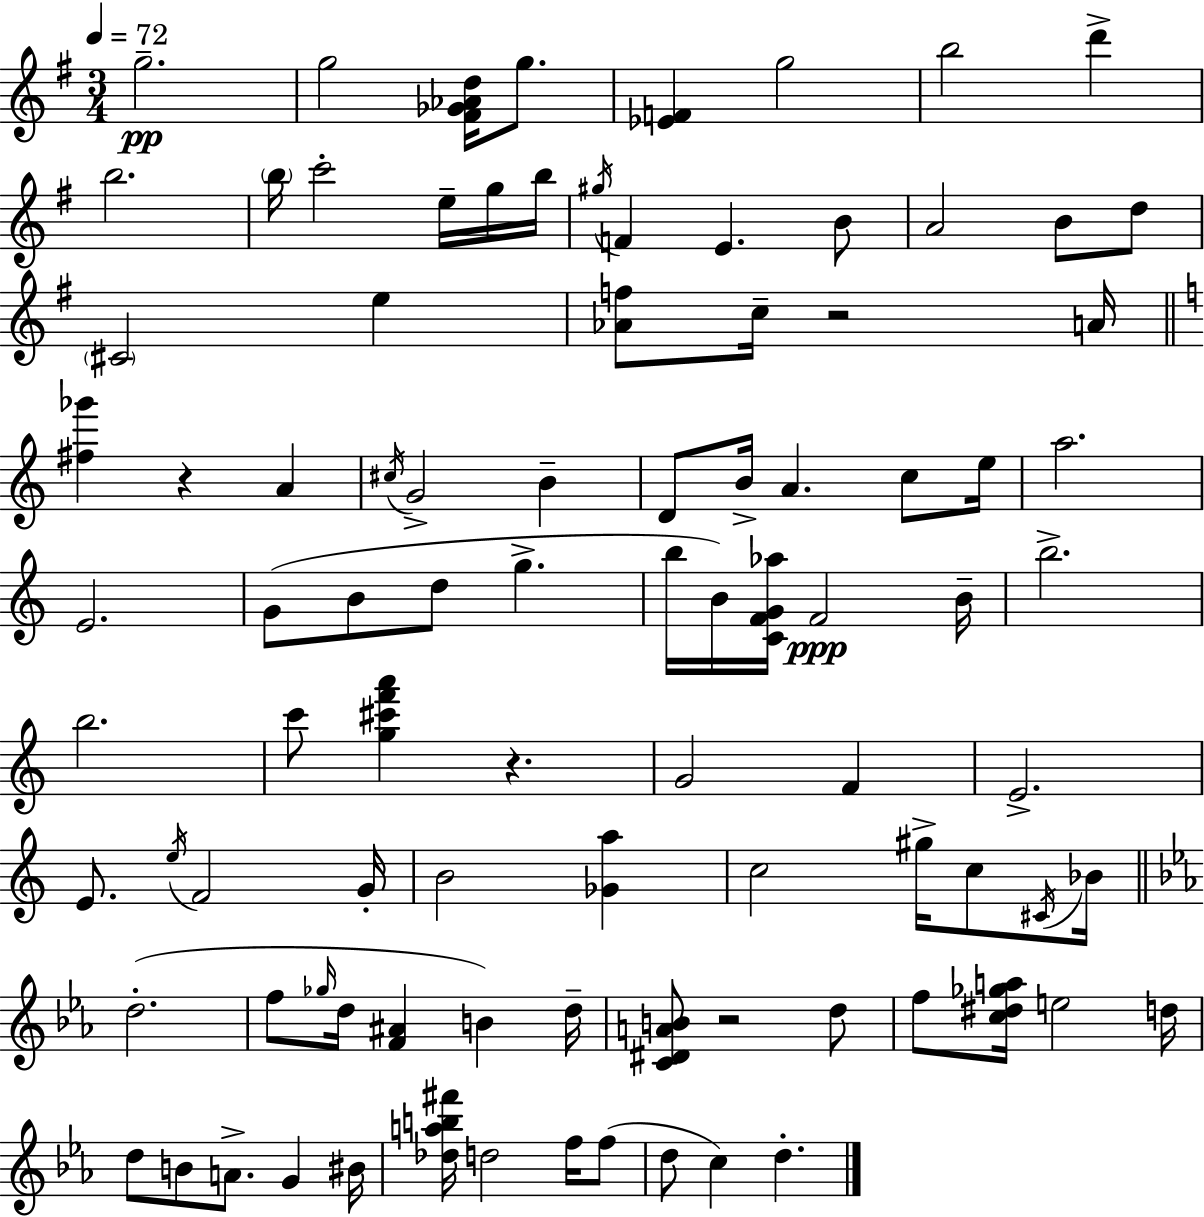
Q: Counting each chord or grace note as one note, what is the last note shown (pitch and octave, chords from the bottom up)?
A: D5